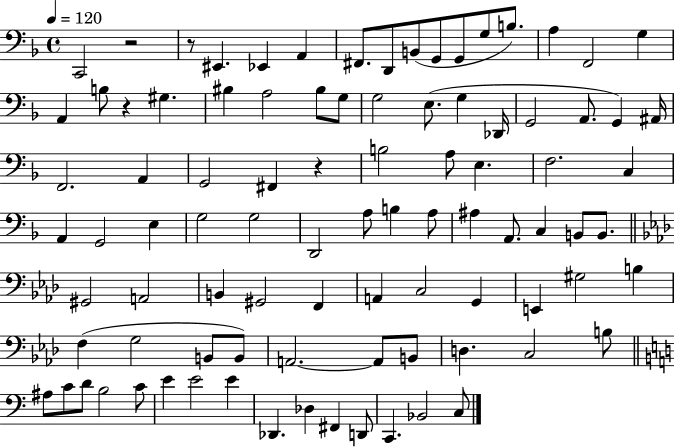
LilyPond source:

{
  \clef bass
  \time 4/4
  \defaultTimeSignature
  \key f \major
  \tempo 4 = 120
  c,2 r2 | r8 eis,4. ees,4 a,4 | fis,8. d,8 b,8( g,8 g,8 g8 b8.) | a4 f,2 g4 | \break a,4 b8 r4 gis4. | bis4 a2 bis8 g8 | g2 e8.( g4 des,16 | g,2 a,8. g,4) ais,16 | \break f,2. a,4 | g,2 fis,4 r4 | b2 a8 e4. | f2. c4 | \break a,4 g,2 e4 | g2 g2 | d,2 a8 b4 a8 | ais4 a,8. c4 b,8 b,8. | \break \bar "||" \break \key f \minor gis,2 a,2 | b,4 gis,2 f,4 | a,4 c2 g,4 | e,4 gis2 b4 | \break f4( g2 b,8 b,8) | a,2.~ a,8 b,8 | d4. c2 b8 | \bar "||" \break \key c \major ais8 c'8 d'8 b2 c'8 | e'4 e'2 e'4 | des,4. des4 fis,4 d,8 | c,4. bes,2 c8 | \break \bar "|."
}